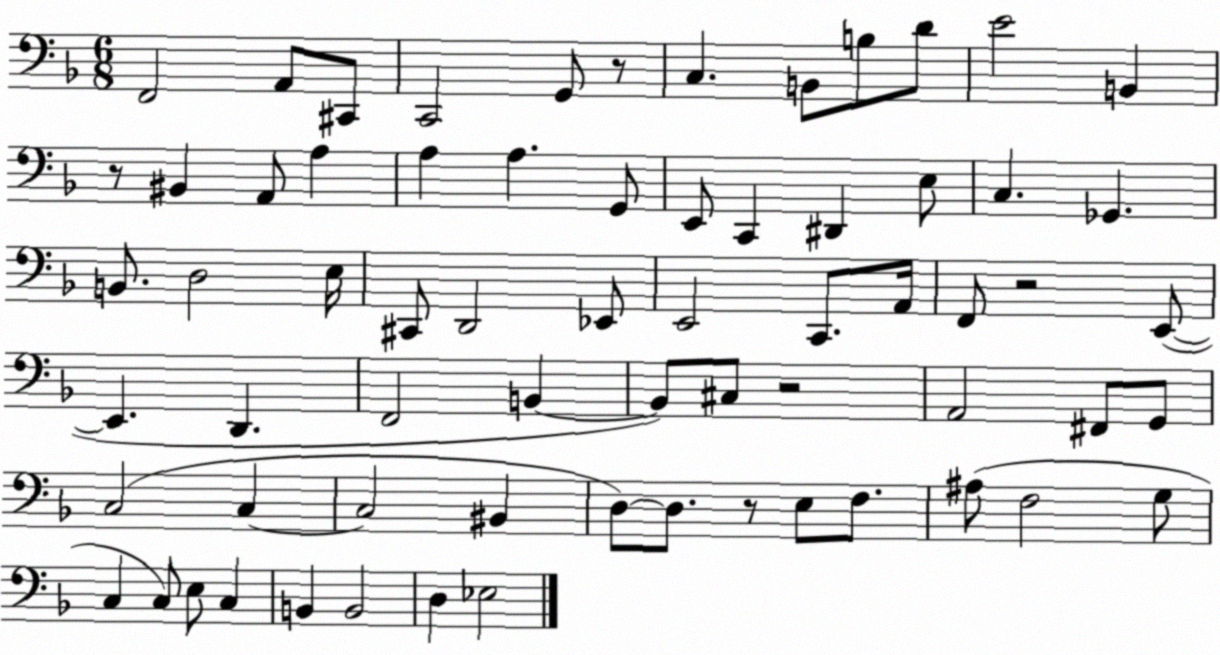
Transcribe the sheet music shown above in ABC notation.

X:1
T:
M:6/8
L:1/8
K:F clef=bass
F,,4 A,, ^C,, | C,,4 G,, z | C,3 =B,, =B, D | E4 =B,,2 |
z ^B,,2 A,, A,2 | A,2 A,3 G,, | E,, C,,2 ^D,,2 E, | C,3 _G,,3 |
=B,,3/2 D,4 E,/2 | ^C,, D,,4 _E,, | E,,4 C,,3/2 A,,/2 | F,, z4 (E,,- |
E,,3 D,,3 | F,,4 =B,,2- | =B,,) ^C, z4 | A,,4 ^F,, G,, |
(C,4 C,2- | C,4 ^B,,2 | D,-) D,3/2 z E, F,3/2 | (^A, F,4 G, |
C,2 C,) E, C,2 | =B,,2 =B,,4 | D,2 _E,4 |]